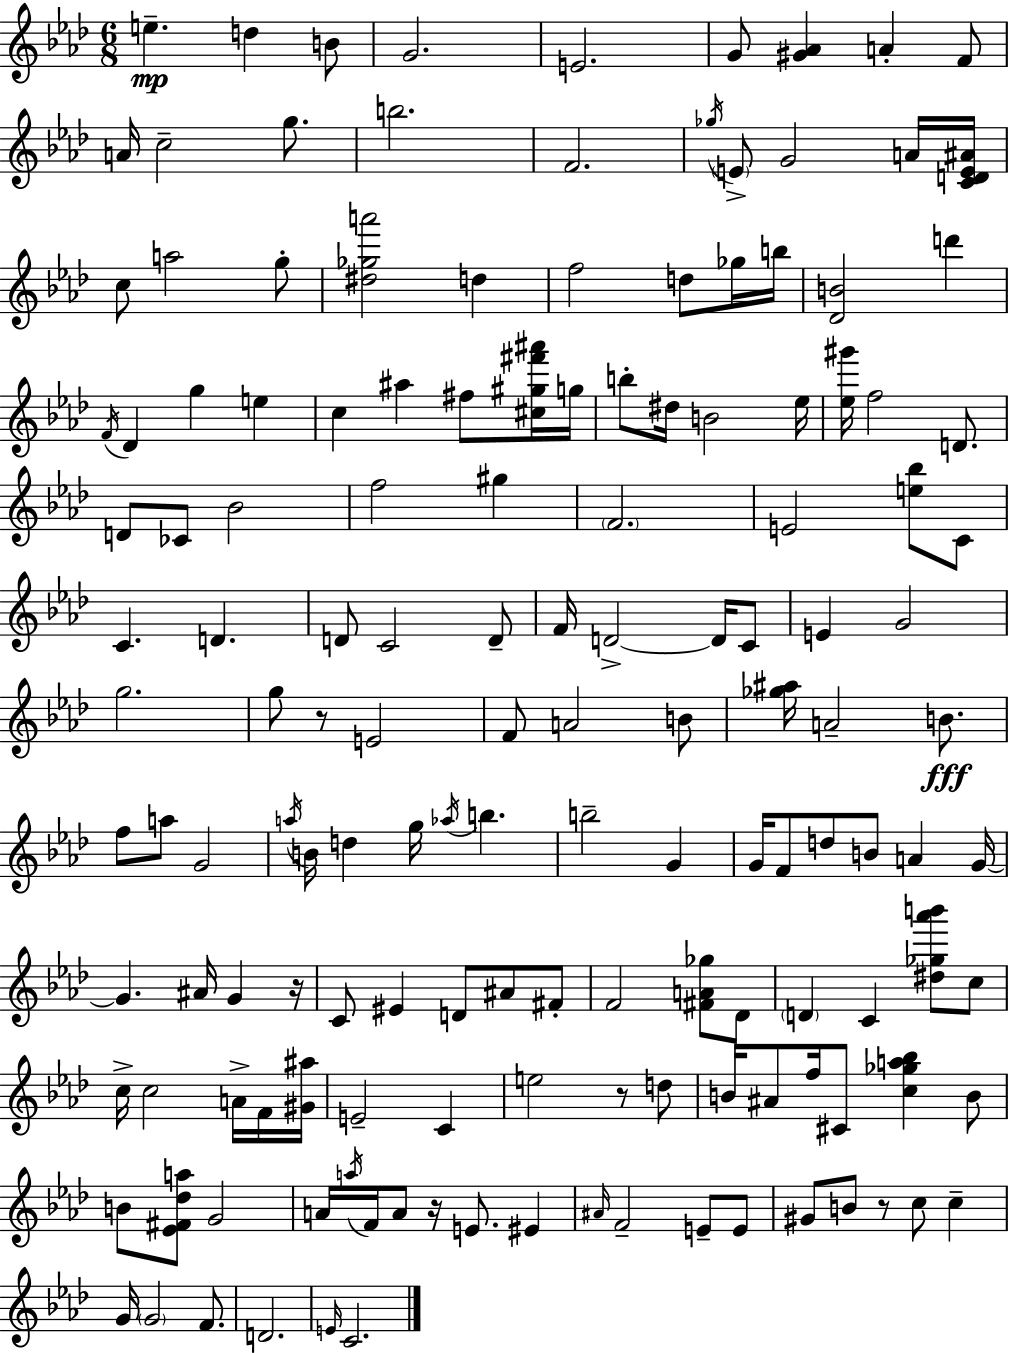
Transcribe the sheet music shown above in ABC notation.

X:1
T:
M:6/8
L:1/8
K:Fm
!mp!!tenuto!=e3 =d2 =B | G6 | =E6 | G [^GA]2 .=A2 F |
=A/2 !tenuto!c4 g3/2 | =b6 | F6 | {/_g/2} !accent!=E =G4 =A/2 [C=D=E^A]/2 |
c =a4 .g | [^d_g=a']4 =d2 | f4 =d _g/2 =b/2 | [D=B]4 =d'2 |
{/F/2} D2 g2 =e2 | c2 ^a2 ^f [^c^g^f'^a']/2 =g/2 | .=b ^d/2 =B4 e/2 | [e^g']/2 f4 =D3/2 |
=D _C B4 | f4 ^g2 | F6 | =E4 [=eb] C |
C3 =D3 | =D C4 !tenuto!=D | F/2 !accent!=D4- =D/2 C | =E2 G4 |
g6 | g z =E4 | F =A4 =B | [_g^a]/2 !tenuto!=A4 !fff!=B3/2 |
f =a G4 | {/=a/2} =B/2 =d2 g/2 {/_a/2} =b3 | !tenuto!=b4 G2 | G/2 F =d =B =A2 G/2- |
G3 ^A/2 G2 z/2 | C ^E2 =D ^A .^F | F4 [^F=A_g] D | =D2 C2 [^d_ga'=b'] c |
!accent!c/2 c4 !accent!=A/2 F/2 [^G^a]/2 | !tenuto!=E4 C2 | =e4 z =d | =B/2 ^A f/2 ^C [=c_g=a_b]2 =B |
=B [E^Fd=a] G4 | =A/2 {/=a/2} F/2 =A z/2 =E3/2 ^E2 | {^A/2} !tenuto!F4 !tenuto!=E =E | ^G =B z c !tenuto!c2 |
G/2 G4 F3/2 | =D6 | {=E/2} C6 |]